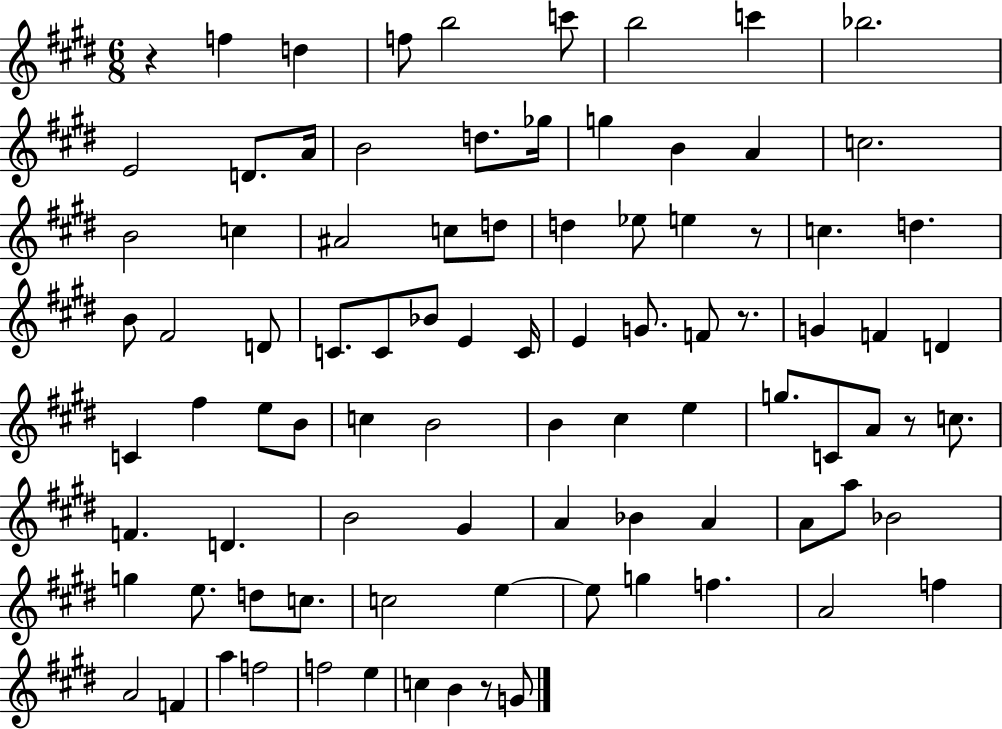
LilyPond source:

{
  \clef treble
  \numericTimeSignature
  \time 6/8
  \key e \major
  r4 f''4 d''4 | f''8 b''2 c'''8 | b''2 c'''4 | bes''2. | \break e'2 d'8. a'16 | b'2 d''8. ges''16 | g''4 b'4 a'4 | c''2. | \break b'2 c''4 | ais'2 c''8 d''8 | d''4 ees''8 e''4 r8 | c''4. d''4. | \break b'8 fis'2 d'8 | c'8. c'8 bes'8 e'4 c'16 | e'4 g'8. f'8 r8. | g'4 f'4 d'4 | \break c'4 fis''4 e''8 b'8 | c''4 b'2 | b'4 cis''4 e''4 | g''8. c'8 a'8 r8 c''8. | \break f'4. d'4. | b'2 gis'4 | a'4 bes'4 a'4 | a'8 a''8 bes'2 | \break g''4 e''8. d''8 c''8. | c''2 e''4~ | e''8 g''4 f''4. | a'2 f''4 | \break a'2 f'4 | a''4 f''2 | f''2 e''4 | c''4 b'4 r8 g'8 | \break \bar "|."
}